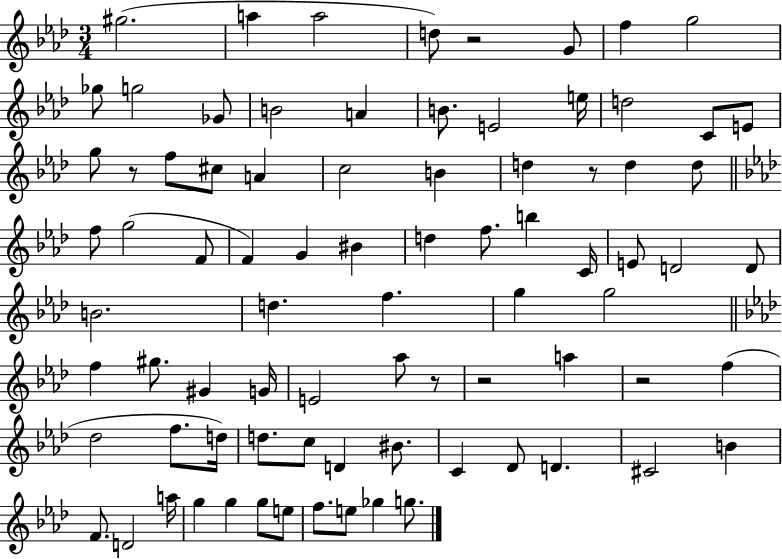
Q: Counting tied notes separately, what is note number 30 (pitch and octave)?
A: F4